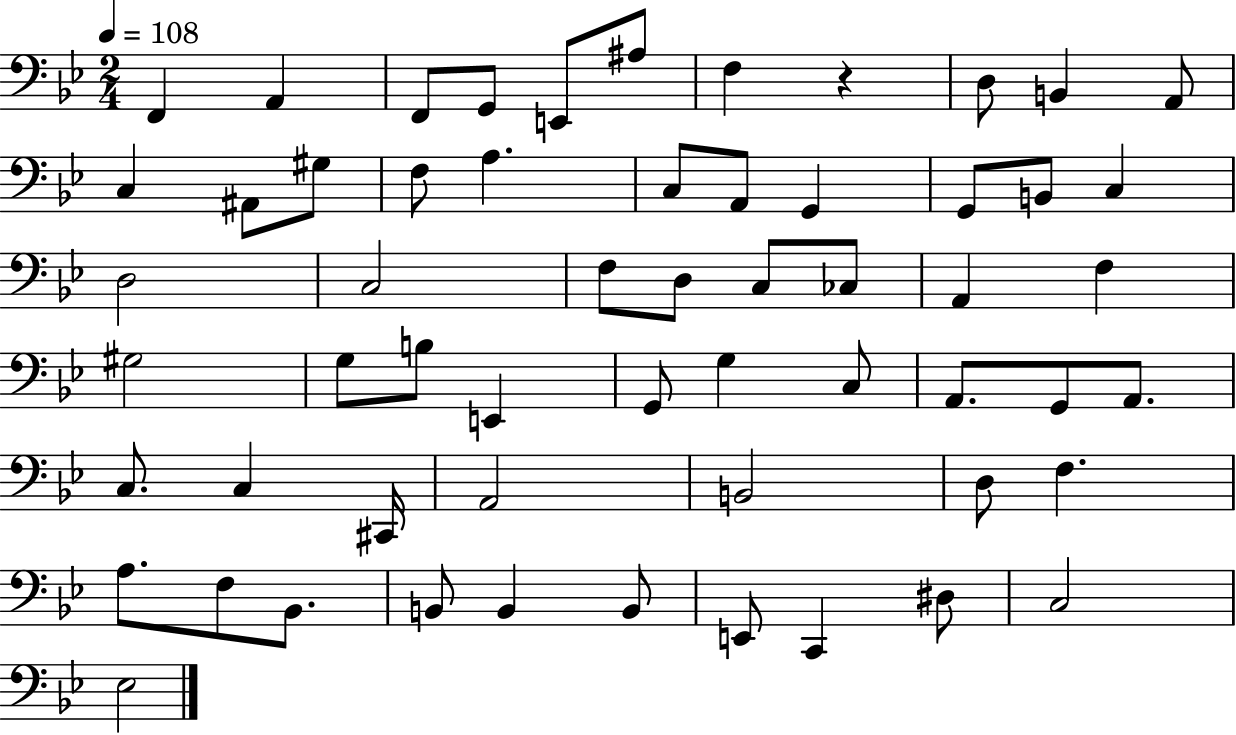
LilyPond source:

{
  \clef bass
  \numericTimeSignature
  \time 2/4
  \key bes \major
  \tempo 4 = 108
  f,4 a,4 | f,8 g,8 e,8 ais8 | f4 r4 | d8 b,4 a,8 | \break c4 ais,8 gis8 | f8 a4. | c8 a,8 g,4 | g,8 b,8 c4 | \break d2 | c2 | f8 d8 c8 ces8 | a,4 f4 | \break gis2 | g8 b8 e,4 | g,8 g4 c8 | a,8. g,8 a,8. | \break c8. c4 cis,16 | a,2 | b,2 | d8 f4. | \break a8. f8 bes,8. | b,8 b,4 b,8 | e,8 c,4 dis8 | c2 | \break ees2 | \bar "|."
}